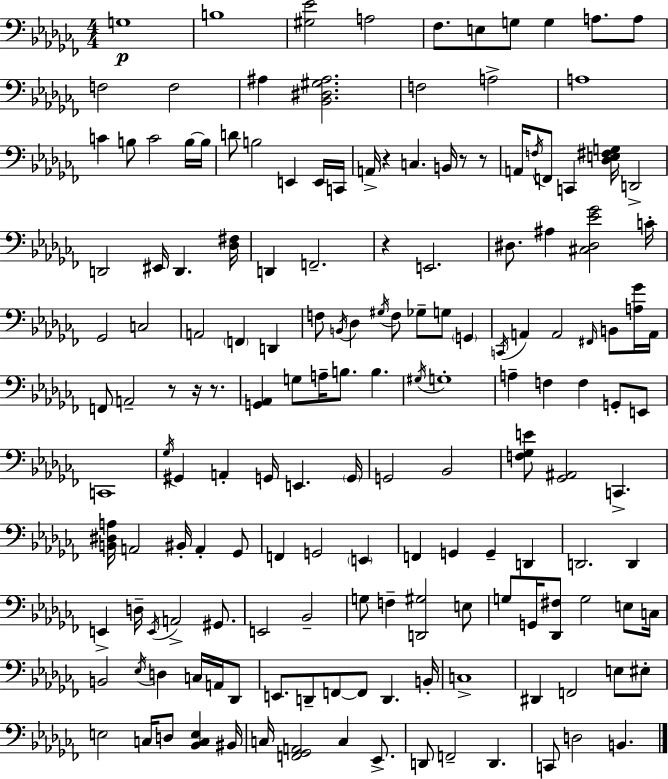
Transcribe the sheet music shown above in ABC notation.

X:1
T:
M:4/4
L:1/8
K:Abm clef=bass
!p!=G,8 | =B,8 | [^G,E]4 =A,4 | F,3/2 =E, =G, =G,2 =A,3/2 =A, |
=F,4 =F,4 | ^A,2 [B,,^D,^G,^A,]6 | =F,4 !accent!=A,4 | =A,8 |
=C2 =B, =C4 =B,/2- =B,/2 | =D =B,4 =E,,2 =E,,/2 =C,,/2 | !accent!=A,,/2 z2 =C,3 =B,,/2 z z | =A,,/2 {/=F,/2} =F,, =C,,2 [D,=E,^F,=G,]/2 !accent!=D,,4 |
=D,,4 ^E,,/2 =D,,3 [_D,^F,]/2 | =D,,2 !tenuto!=F,,6 | z2 =E,,6 | ^D,3/2 ^A,2 [^C,^D,EG]4 .=C/2 |
G,,4 =C,4 | =A,,4 =F,,2 =D,,2 | =F, {/=B,,/2} D,2 {/^G,/2} =F, !tenuto!_G, =G, =G,,2 | {/=C,,/2} =A,,2 =A,,4 {^F,,/2} =B,, [=A,G]/2 =A,,/2 |
=F,, !tenuto!=A,,4 z z/2 z3/2 | [=G,,A,,]2 =G, !tenuto!=A,/2 =B,3/2 =B,3 | {/^G,/2} .=G,8 | !tenuto!=A,2 =F,2 =F,2 .=G,, =E,, |
=C,,8 | {/G,/2} ^G,,2 .=A,,2 =G,,/2 =E,,3 =G,,/2 | =G,,4 B,,4 | [=F,G,=E] [G,,^A,,]4 !accent!=C,,3 |
[=B,,^D,=A,]/2 =A,,4 .^B,,/2 .=A,,2 G,, | =F,,2 =G,,4 =E,,2 | =F,,2 =G,,2 !tenuto!=G,,2 =D,,2 | =D,,6 =D,,2 |
!accent!=E,,2 !tenuto!=D,/2 {/=E,,/2} !accent!=A,,4 ^G,,3/2 | =E,,4 !tenuto!B,,4 | =G, !tenuto!=F,2 [=D,,^G,]4 =E, | =G, =G,,/2 [D,,^F,] =G,4 =E, =C,/2 |
=B,,4 {/E,/2} =D,2 =C,/2 =A,,/2 _D,, | =E,,3/2 !tenuto!=D,, =F,,- =F,, =D,,3 .=B,,/2 | !accent!=C,8 | ^D,,2 =F,,4 =E, .^E, |
=E,4 =C,/2 =D, [B,,=C,=E,]2 ^B,,/2 | =C,/2 [=F,,G,,=A,,]4 =C,2 !accent!E,,3/2 | =D,, !tenuto!=F,,4 =D,,3 | =C,, =D,4 =B,,3 |]